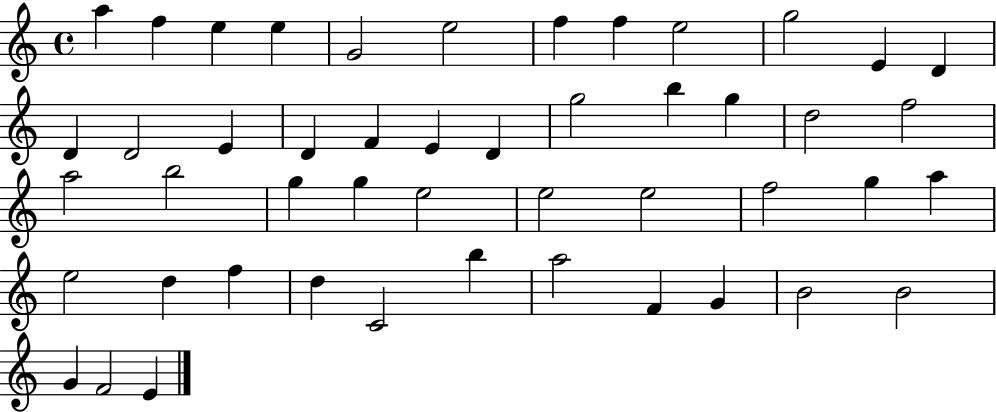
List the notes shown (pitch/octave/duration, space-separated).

A5/q F5/q E5/q E5/q G4/h E5/h F5/q F5/q E5/h G5/h E4/q D4/q D4/q D4/h E4/q D4/q F4/q E4/q D4/q G5/h B5/q G5/q D5/h F5/h A5/h B5/h G5/q G5/q E5/h E5/h E5/h F5/h G5/q A5/q E5/h D5/q F5/q D5/q C4/h B5/q A5/h F4/q G4/q B4/h B4/h G4/q F4/h E4/q